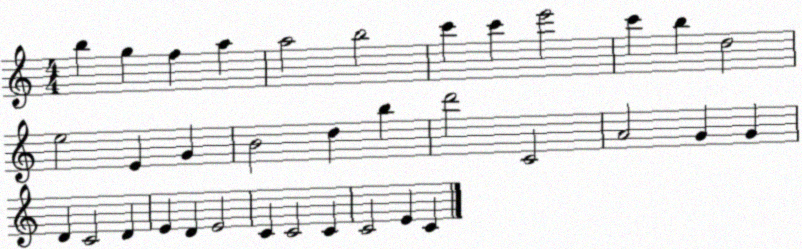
X:1
T:
M:4/4
L:1/8
K:C
b2 g2 f2 a2 | a4 b4 | c'2 c'2 e'4 | c'2 b2 d4 |
e4 E2 G2 | B4 d2 b2 | d'4 C4 | A4 G2 G2 |
D2 C4 D2 | E2 D2 E4 | C2 C4 C2 | C4 E2 C2 |]